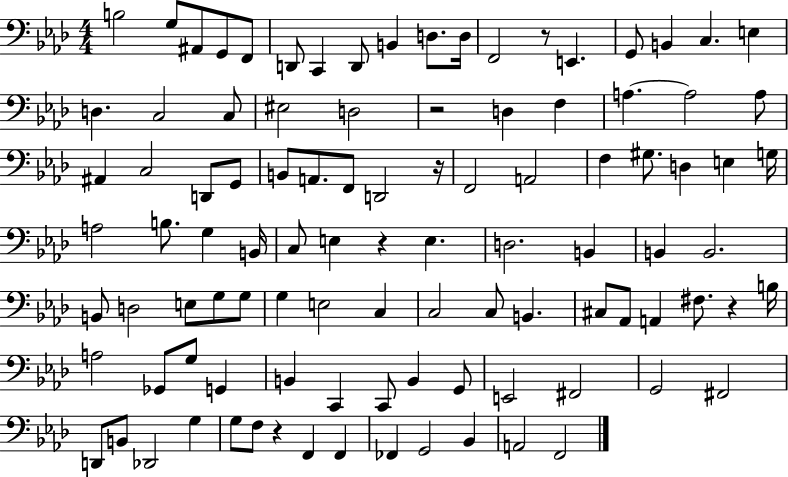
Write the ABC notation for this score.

X:1
T:
M:4/4
L:1/8
K:Ab clef=bass
=B,4 G, ^A,, G,, F,, | =D,, C,,2 =D,, =B,,2 =D,3/2 =D,/2 | F,,4 z =E,,3 | G,, =B,,2 C,3 =E,2 |
=D,3 C,4 C, | ^E,4 =D,4 | z4 =D,2 F,2 | =A,3- =A,4 =A, |
^A,,2 C,4 =D,, G,, | =B,, =A,,3/2 F,, =D,,4 z/2 | F,,4 =A,,4 | F,2 ^G,3/2 =D,2 =E,2 =G,/2 |
=A,4 =B,3/2 G,2 =B,,/2 | C, =E,2 z2 =E,3 | =D,6 =B,,2 | =B,,2 =B,,6 |
=B,, =D,4 =E, G, G, | G,2 =E,4 C,2 | C,4 C, =B,,3 | ^C, A,, =A,,2 ^F,3/2 z2 =B,/2 |
=A,4 _G,, =G, =G,,2 | =B,,2 C,,2 C,, =B,,2 G,, | =E,,4 ^F,,4 | G,,4 ^F,,4 |
=D,, =B,, _D,,4 G,2 | G, F, z2 F,,2 F,,2 | _F,,2 G,,4 B,,2 | =A,,4 F,,4 |]